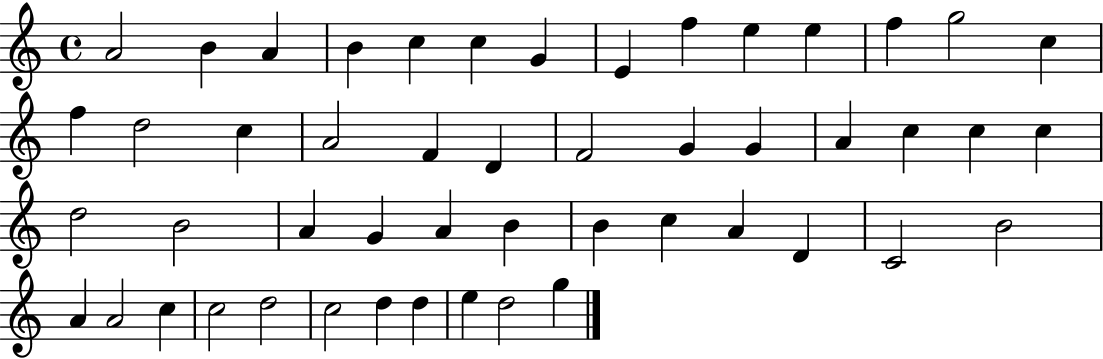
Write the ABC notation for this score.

X:1
T:
M:C
L:1/8
K:C
A4 B2 A2 | B2 c2 c2 G2 | E2 f2 e2 e2 | f2 g4 c2 |
f2 d4 c2 | A4 F2 D2 | F4 G2 G2 | A2 c2 c2 c2 |
d4 B4 | A2 G2 A2 B2 | B2 c2 A2 D2 | C4 B4 |
A2 A4 c2 | c4 d4 | c4 d2 d2 | e2 d4 g2 |]